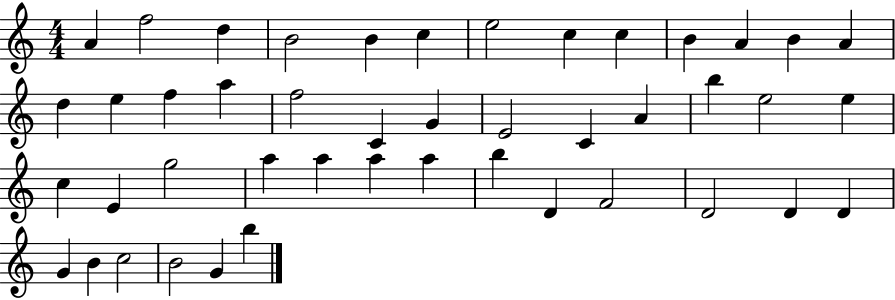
X:1
T:
M:4/4
L:1/8
K:C
A2 f4 d2 | B4 B2 c2 | e4 c2 c2 | B2 A2 B2 A2 |
d2 e2 f2 a2 | f4 C2 G2 | E4 C2 A2 | b2 e4 e2 |
c2 E2 g4 | a2 a2 a2 a2 | b2 D2 F4 | D4 D2 D2 |
G2 B2 c4 | B4 G2 b2 |]